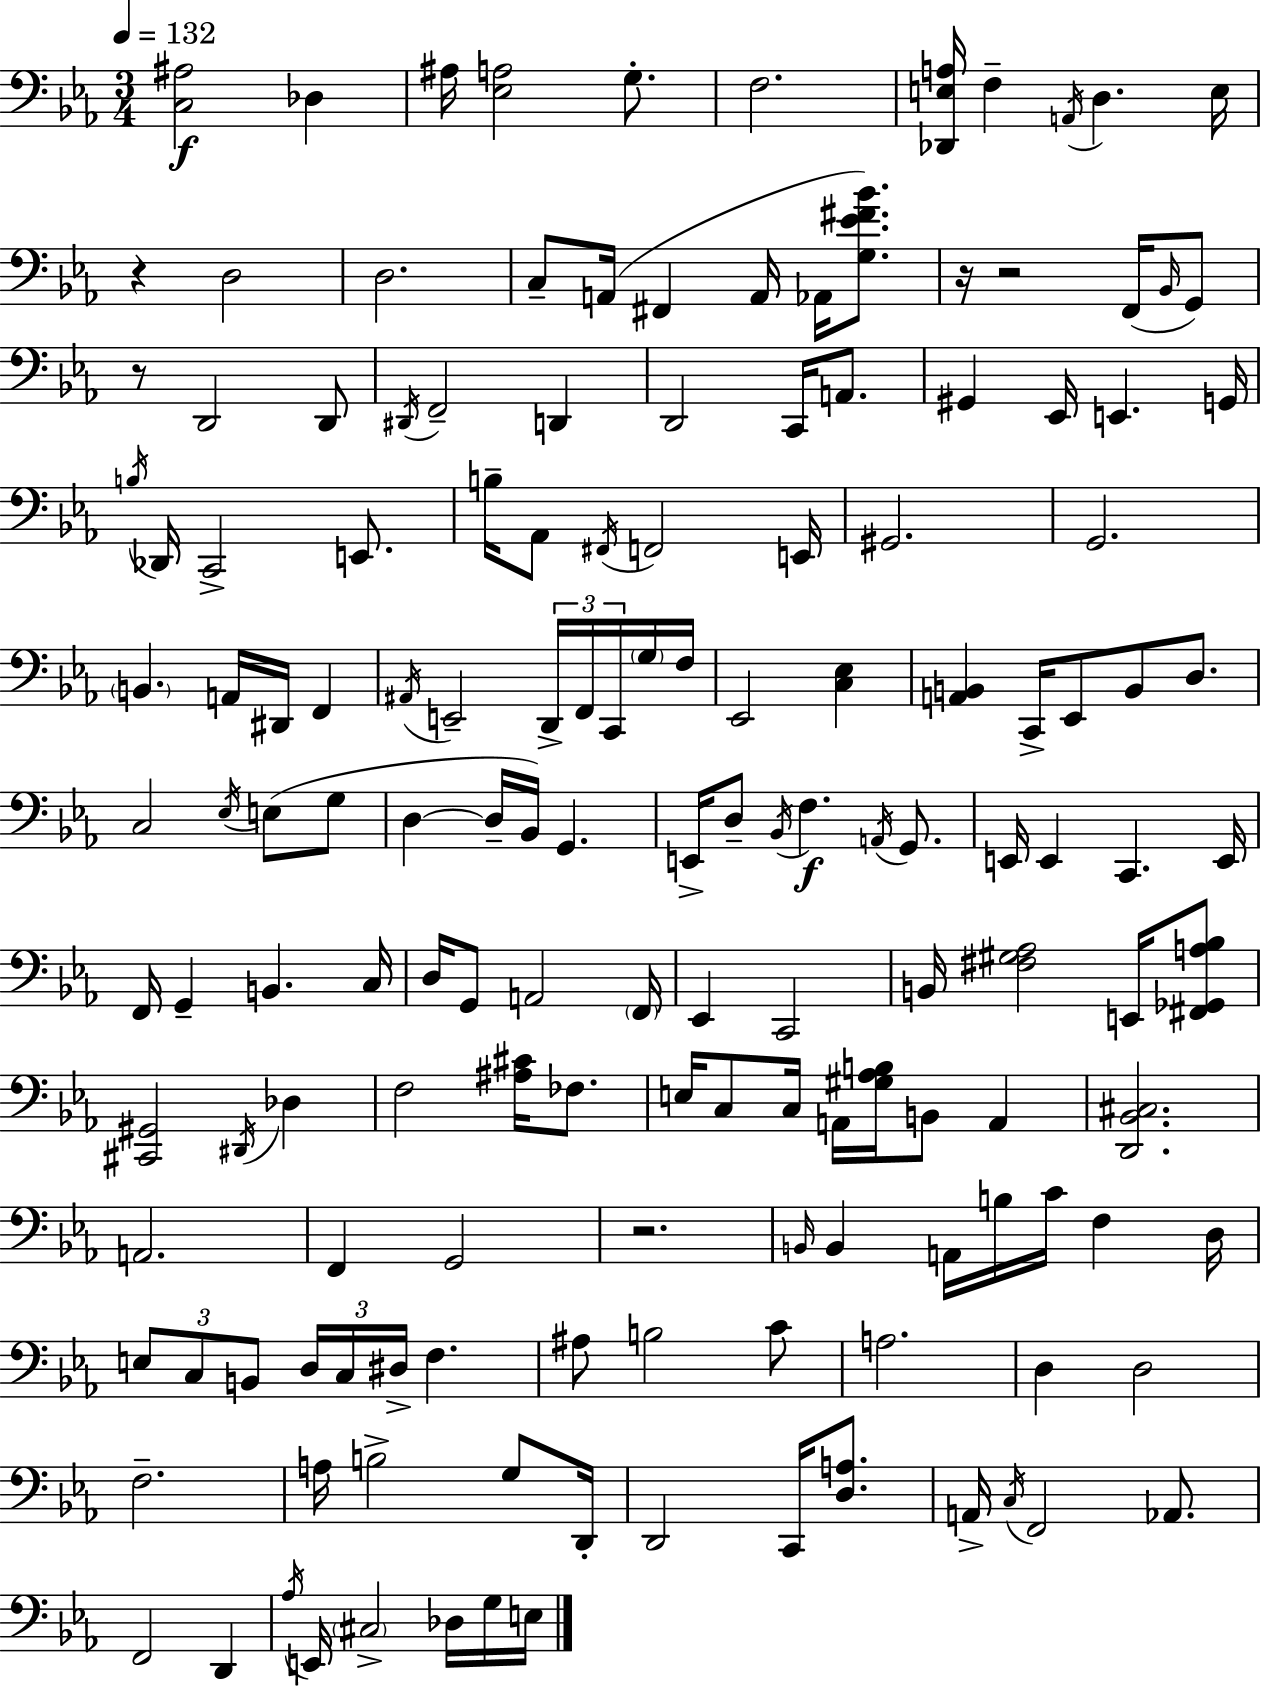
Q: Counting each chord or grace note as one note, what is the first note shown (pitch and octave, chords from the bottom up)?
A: [C3,A#3]